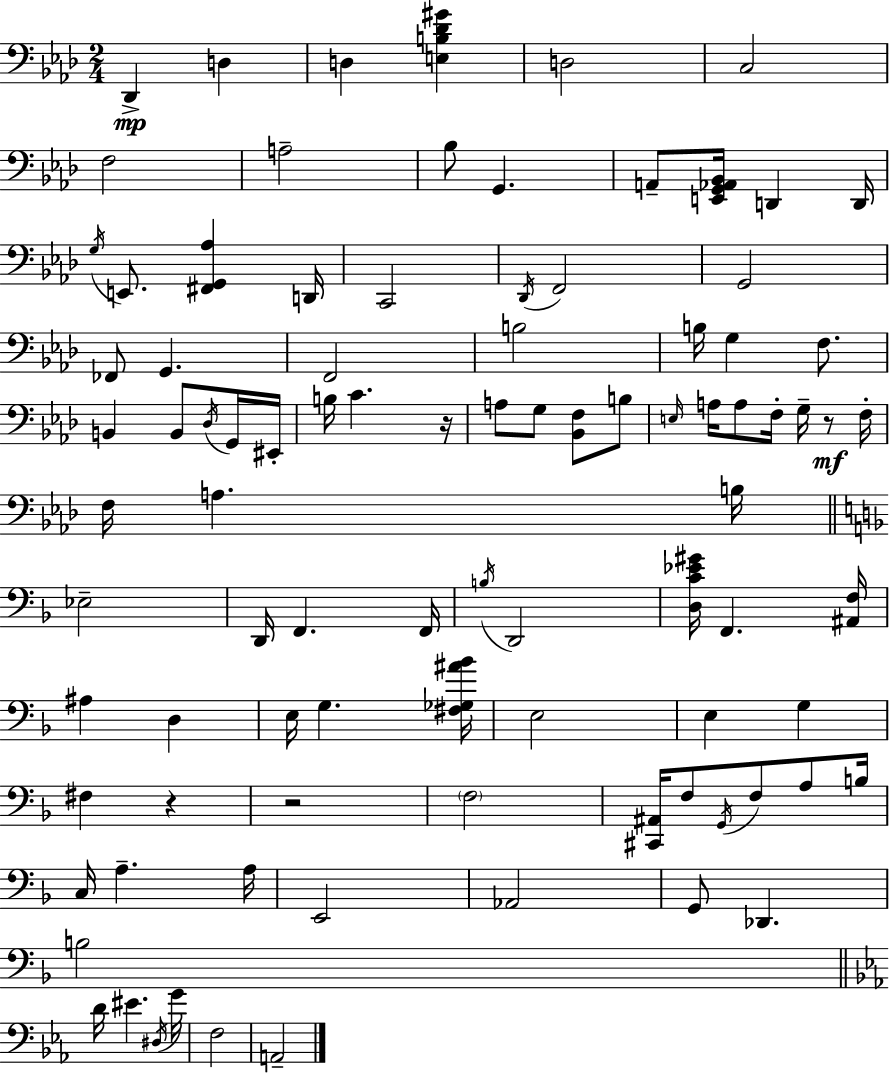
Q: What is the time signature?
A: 2/4